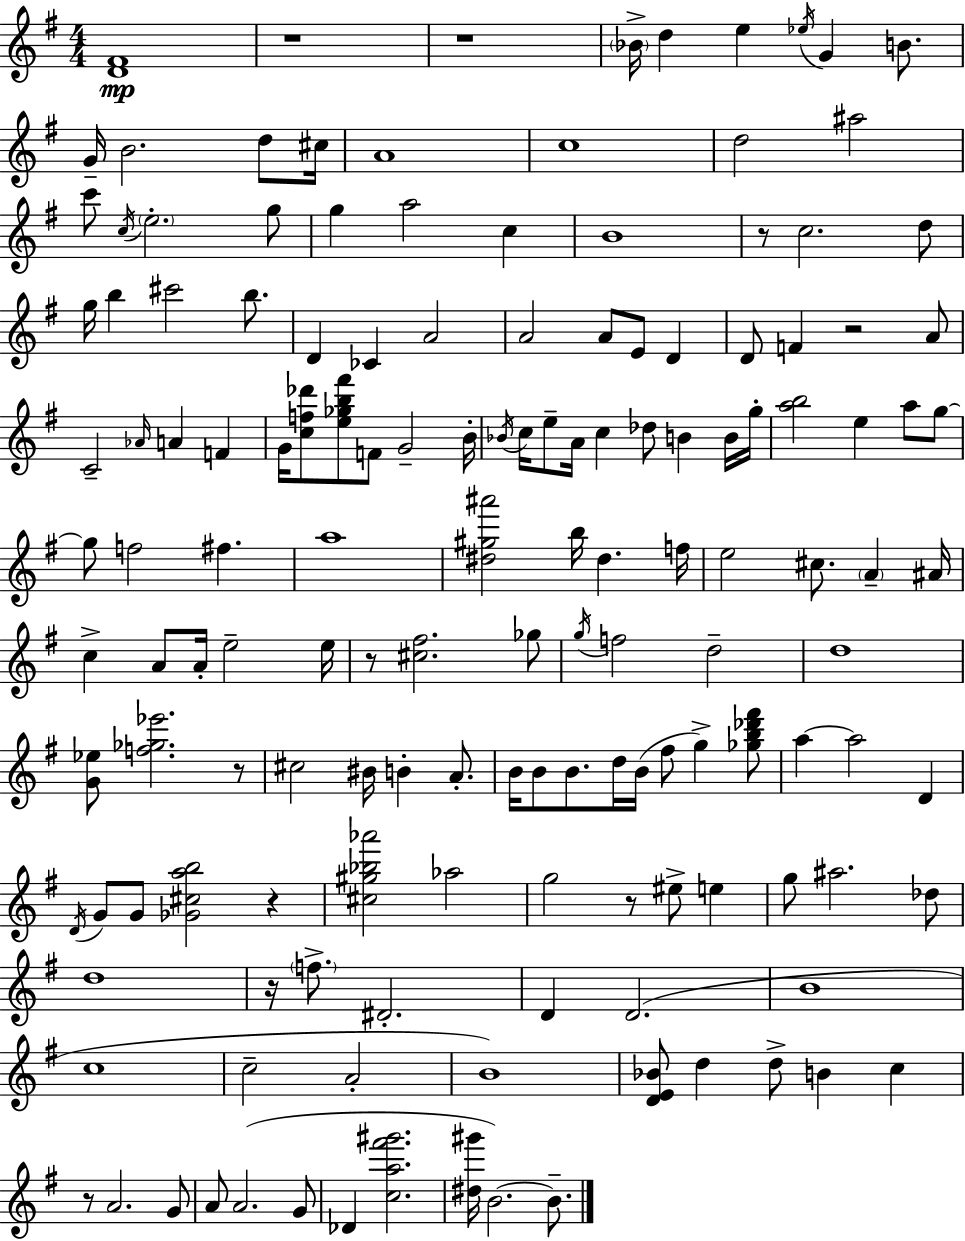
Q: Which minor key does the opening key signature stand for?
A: E minor